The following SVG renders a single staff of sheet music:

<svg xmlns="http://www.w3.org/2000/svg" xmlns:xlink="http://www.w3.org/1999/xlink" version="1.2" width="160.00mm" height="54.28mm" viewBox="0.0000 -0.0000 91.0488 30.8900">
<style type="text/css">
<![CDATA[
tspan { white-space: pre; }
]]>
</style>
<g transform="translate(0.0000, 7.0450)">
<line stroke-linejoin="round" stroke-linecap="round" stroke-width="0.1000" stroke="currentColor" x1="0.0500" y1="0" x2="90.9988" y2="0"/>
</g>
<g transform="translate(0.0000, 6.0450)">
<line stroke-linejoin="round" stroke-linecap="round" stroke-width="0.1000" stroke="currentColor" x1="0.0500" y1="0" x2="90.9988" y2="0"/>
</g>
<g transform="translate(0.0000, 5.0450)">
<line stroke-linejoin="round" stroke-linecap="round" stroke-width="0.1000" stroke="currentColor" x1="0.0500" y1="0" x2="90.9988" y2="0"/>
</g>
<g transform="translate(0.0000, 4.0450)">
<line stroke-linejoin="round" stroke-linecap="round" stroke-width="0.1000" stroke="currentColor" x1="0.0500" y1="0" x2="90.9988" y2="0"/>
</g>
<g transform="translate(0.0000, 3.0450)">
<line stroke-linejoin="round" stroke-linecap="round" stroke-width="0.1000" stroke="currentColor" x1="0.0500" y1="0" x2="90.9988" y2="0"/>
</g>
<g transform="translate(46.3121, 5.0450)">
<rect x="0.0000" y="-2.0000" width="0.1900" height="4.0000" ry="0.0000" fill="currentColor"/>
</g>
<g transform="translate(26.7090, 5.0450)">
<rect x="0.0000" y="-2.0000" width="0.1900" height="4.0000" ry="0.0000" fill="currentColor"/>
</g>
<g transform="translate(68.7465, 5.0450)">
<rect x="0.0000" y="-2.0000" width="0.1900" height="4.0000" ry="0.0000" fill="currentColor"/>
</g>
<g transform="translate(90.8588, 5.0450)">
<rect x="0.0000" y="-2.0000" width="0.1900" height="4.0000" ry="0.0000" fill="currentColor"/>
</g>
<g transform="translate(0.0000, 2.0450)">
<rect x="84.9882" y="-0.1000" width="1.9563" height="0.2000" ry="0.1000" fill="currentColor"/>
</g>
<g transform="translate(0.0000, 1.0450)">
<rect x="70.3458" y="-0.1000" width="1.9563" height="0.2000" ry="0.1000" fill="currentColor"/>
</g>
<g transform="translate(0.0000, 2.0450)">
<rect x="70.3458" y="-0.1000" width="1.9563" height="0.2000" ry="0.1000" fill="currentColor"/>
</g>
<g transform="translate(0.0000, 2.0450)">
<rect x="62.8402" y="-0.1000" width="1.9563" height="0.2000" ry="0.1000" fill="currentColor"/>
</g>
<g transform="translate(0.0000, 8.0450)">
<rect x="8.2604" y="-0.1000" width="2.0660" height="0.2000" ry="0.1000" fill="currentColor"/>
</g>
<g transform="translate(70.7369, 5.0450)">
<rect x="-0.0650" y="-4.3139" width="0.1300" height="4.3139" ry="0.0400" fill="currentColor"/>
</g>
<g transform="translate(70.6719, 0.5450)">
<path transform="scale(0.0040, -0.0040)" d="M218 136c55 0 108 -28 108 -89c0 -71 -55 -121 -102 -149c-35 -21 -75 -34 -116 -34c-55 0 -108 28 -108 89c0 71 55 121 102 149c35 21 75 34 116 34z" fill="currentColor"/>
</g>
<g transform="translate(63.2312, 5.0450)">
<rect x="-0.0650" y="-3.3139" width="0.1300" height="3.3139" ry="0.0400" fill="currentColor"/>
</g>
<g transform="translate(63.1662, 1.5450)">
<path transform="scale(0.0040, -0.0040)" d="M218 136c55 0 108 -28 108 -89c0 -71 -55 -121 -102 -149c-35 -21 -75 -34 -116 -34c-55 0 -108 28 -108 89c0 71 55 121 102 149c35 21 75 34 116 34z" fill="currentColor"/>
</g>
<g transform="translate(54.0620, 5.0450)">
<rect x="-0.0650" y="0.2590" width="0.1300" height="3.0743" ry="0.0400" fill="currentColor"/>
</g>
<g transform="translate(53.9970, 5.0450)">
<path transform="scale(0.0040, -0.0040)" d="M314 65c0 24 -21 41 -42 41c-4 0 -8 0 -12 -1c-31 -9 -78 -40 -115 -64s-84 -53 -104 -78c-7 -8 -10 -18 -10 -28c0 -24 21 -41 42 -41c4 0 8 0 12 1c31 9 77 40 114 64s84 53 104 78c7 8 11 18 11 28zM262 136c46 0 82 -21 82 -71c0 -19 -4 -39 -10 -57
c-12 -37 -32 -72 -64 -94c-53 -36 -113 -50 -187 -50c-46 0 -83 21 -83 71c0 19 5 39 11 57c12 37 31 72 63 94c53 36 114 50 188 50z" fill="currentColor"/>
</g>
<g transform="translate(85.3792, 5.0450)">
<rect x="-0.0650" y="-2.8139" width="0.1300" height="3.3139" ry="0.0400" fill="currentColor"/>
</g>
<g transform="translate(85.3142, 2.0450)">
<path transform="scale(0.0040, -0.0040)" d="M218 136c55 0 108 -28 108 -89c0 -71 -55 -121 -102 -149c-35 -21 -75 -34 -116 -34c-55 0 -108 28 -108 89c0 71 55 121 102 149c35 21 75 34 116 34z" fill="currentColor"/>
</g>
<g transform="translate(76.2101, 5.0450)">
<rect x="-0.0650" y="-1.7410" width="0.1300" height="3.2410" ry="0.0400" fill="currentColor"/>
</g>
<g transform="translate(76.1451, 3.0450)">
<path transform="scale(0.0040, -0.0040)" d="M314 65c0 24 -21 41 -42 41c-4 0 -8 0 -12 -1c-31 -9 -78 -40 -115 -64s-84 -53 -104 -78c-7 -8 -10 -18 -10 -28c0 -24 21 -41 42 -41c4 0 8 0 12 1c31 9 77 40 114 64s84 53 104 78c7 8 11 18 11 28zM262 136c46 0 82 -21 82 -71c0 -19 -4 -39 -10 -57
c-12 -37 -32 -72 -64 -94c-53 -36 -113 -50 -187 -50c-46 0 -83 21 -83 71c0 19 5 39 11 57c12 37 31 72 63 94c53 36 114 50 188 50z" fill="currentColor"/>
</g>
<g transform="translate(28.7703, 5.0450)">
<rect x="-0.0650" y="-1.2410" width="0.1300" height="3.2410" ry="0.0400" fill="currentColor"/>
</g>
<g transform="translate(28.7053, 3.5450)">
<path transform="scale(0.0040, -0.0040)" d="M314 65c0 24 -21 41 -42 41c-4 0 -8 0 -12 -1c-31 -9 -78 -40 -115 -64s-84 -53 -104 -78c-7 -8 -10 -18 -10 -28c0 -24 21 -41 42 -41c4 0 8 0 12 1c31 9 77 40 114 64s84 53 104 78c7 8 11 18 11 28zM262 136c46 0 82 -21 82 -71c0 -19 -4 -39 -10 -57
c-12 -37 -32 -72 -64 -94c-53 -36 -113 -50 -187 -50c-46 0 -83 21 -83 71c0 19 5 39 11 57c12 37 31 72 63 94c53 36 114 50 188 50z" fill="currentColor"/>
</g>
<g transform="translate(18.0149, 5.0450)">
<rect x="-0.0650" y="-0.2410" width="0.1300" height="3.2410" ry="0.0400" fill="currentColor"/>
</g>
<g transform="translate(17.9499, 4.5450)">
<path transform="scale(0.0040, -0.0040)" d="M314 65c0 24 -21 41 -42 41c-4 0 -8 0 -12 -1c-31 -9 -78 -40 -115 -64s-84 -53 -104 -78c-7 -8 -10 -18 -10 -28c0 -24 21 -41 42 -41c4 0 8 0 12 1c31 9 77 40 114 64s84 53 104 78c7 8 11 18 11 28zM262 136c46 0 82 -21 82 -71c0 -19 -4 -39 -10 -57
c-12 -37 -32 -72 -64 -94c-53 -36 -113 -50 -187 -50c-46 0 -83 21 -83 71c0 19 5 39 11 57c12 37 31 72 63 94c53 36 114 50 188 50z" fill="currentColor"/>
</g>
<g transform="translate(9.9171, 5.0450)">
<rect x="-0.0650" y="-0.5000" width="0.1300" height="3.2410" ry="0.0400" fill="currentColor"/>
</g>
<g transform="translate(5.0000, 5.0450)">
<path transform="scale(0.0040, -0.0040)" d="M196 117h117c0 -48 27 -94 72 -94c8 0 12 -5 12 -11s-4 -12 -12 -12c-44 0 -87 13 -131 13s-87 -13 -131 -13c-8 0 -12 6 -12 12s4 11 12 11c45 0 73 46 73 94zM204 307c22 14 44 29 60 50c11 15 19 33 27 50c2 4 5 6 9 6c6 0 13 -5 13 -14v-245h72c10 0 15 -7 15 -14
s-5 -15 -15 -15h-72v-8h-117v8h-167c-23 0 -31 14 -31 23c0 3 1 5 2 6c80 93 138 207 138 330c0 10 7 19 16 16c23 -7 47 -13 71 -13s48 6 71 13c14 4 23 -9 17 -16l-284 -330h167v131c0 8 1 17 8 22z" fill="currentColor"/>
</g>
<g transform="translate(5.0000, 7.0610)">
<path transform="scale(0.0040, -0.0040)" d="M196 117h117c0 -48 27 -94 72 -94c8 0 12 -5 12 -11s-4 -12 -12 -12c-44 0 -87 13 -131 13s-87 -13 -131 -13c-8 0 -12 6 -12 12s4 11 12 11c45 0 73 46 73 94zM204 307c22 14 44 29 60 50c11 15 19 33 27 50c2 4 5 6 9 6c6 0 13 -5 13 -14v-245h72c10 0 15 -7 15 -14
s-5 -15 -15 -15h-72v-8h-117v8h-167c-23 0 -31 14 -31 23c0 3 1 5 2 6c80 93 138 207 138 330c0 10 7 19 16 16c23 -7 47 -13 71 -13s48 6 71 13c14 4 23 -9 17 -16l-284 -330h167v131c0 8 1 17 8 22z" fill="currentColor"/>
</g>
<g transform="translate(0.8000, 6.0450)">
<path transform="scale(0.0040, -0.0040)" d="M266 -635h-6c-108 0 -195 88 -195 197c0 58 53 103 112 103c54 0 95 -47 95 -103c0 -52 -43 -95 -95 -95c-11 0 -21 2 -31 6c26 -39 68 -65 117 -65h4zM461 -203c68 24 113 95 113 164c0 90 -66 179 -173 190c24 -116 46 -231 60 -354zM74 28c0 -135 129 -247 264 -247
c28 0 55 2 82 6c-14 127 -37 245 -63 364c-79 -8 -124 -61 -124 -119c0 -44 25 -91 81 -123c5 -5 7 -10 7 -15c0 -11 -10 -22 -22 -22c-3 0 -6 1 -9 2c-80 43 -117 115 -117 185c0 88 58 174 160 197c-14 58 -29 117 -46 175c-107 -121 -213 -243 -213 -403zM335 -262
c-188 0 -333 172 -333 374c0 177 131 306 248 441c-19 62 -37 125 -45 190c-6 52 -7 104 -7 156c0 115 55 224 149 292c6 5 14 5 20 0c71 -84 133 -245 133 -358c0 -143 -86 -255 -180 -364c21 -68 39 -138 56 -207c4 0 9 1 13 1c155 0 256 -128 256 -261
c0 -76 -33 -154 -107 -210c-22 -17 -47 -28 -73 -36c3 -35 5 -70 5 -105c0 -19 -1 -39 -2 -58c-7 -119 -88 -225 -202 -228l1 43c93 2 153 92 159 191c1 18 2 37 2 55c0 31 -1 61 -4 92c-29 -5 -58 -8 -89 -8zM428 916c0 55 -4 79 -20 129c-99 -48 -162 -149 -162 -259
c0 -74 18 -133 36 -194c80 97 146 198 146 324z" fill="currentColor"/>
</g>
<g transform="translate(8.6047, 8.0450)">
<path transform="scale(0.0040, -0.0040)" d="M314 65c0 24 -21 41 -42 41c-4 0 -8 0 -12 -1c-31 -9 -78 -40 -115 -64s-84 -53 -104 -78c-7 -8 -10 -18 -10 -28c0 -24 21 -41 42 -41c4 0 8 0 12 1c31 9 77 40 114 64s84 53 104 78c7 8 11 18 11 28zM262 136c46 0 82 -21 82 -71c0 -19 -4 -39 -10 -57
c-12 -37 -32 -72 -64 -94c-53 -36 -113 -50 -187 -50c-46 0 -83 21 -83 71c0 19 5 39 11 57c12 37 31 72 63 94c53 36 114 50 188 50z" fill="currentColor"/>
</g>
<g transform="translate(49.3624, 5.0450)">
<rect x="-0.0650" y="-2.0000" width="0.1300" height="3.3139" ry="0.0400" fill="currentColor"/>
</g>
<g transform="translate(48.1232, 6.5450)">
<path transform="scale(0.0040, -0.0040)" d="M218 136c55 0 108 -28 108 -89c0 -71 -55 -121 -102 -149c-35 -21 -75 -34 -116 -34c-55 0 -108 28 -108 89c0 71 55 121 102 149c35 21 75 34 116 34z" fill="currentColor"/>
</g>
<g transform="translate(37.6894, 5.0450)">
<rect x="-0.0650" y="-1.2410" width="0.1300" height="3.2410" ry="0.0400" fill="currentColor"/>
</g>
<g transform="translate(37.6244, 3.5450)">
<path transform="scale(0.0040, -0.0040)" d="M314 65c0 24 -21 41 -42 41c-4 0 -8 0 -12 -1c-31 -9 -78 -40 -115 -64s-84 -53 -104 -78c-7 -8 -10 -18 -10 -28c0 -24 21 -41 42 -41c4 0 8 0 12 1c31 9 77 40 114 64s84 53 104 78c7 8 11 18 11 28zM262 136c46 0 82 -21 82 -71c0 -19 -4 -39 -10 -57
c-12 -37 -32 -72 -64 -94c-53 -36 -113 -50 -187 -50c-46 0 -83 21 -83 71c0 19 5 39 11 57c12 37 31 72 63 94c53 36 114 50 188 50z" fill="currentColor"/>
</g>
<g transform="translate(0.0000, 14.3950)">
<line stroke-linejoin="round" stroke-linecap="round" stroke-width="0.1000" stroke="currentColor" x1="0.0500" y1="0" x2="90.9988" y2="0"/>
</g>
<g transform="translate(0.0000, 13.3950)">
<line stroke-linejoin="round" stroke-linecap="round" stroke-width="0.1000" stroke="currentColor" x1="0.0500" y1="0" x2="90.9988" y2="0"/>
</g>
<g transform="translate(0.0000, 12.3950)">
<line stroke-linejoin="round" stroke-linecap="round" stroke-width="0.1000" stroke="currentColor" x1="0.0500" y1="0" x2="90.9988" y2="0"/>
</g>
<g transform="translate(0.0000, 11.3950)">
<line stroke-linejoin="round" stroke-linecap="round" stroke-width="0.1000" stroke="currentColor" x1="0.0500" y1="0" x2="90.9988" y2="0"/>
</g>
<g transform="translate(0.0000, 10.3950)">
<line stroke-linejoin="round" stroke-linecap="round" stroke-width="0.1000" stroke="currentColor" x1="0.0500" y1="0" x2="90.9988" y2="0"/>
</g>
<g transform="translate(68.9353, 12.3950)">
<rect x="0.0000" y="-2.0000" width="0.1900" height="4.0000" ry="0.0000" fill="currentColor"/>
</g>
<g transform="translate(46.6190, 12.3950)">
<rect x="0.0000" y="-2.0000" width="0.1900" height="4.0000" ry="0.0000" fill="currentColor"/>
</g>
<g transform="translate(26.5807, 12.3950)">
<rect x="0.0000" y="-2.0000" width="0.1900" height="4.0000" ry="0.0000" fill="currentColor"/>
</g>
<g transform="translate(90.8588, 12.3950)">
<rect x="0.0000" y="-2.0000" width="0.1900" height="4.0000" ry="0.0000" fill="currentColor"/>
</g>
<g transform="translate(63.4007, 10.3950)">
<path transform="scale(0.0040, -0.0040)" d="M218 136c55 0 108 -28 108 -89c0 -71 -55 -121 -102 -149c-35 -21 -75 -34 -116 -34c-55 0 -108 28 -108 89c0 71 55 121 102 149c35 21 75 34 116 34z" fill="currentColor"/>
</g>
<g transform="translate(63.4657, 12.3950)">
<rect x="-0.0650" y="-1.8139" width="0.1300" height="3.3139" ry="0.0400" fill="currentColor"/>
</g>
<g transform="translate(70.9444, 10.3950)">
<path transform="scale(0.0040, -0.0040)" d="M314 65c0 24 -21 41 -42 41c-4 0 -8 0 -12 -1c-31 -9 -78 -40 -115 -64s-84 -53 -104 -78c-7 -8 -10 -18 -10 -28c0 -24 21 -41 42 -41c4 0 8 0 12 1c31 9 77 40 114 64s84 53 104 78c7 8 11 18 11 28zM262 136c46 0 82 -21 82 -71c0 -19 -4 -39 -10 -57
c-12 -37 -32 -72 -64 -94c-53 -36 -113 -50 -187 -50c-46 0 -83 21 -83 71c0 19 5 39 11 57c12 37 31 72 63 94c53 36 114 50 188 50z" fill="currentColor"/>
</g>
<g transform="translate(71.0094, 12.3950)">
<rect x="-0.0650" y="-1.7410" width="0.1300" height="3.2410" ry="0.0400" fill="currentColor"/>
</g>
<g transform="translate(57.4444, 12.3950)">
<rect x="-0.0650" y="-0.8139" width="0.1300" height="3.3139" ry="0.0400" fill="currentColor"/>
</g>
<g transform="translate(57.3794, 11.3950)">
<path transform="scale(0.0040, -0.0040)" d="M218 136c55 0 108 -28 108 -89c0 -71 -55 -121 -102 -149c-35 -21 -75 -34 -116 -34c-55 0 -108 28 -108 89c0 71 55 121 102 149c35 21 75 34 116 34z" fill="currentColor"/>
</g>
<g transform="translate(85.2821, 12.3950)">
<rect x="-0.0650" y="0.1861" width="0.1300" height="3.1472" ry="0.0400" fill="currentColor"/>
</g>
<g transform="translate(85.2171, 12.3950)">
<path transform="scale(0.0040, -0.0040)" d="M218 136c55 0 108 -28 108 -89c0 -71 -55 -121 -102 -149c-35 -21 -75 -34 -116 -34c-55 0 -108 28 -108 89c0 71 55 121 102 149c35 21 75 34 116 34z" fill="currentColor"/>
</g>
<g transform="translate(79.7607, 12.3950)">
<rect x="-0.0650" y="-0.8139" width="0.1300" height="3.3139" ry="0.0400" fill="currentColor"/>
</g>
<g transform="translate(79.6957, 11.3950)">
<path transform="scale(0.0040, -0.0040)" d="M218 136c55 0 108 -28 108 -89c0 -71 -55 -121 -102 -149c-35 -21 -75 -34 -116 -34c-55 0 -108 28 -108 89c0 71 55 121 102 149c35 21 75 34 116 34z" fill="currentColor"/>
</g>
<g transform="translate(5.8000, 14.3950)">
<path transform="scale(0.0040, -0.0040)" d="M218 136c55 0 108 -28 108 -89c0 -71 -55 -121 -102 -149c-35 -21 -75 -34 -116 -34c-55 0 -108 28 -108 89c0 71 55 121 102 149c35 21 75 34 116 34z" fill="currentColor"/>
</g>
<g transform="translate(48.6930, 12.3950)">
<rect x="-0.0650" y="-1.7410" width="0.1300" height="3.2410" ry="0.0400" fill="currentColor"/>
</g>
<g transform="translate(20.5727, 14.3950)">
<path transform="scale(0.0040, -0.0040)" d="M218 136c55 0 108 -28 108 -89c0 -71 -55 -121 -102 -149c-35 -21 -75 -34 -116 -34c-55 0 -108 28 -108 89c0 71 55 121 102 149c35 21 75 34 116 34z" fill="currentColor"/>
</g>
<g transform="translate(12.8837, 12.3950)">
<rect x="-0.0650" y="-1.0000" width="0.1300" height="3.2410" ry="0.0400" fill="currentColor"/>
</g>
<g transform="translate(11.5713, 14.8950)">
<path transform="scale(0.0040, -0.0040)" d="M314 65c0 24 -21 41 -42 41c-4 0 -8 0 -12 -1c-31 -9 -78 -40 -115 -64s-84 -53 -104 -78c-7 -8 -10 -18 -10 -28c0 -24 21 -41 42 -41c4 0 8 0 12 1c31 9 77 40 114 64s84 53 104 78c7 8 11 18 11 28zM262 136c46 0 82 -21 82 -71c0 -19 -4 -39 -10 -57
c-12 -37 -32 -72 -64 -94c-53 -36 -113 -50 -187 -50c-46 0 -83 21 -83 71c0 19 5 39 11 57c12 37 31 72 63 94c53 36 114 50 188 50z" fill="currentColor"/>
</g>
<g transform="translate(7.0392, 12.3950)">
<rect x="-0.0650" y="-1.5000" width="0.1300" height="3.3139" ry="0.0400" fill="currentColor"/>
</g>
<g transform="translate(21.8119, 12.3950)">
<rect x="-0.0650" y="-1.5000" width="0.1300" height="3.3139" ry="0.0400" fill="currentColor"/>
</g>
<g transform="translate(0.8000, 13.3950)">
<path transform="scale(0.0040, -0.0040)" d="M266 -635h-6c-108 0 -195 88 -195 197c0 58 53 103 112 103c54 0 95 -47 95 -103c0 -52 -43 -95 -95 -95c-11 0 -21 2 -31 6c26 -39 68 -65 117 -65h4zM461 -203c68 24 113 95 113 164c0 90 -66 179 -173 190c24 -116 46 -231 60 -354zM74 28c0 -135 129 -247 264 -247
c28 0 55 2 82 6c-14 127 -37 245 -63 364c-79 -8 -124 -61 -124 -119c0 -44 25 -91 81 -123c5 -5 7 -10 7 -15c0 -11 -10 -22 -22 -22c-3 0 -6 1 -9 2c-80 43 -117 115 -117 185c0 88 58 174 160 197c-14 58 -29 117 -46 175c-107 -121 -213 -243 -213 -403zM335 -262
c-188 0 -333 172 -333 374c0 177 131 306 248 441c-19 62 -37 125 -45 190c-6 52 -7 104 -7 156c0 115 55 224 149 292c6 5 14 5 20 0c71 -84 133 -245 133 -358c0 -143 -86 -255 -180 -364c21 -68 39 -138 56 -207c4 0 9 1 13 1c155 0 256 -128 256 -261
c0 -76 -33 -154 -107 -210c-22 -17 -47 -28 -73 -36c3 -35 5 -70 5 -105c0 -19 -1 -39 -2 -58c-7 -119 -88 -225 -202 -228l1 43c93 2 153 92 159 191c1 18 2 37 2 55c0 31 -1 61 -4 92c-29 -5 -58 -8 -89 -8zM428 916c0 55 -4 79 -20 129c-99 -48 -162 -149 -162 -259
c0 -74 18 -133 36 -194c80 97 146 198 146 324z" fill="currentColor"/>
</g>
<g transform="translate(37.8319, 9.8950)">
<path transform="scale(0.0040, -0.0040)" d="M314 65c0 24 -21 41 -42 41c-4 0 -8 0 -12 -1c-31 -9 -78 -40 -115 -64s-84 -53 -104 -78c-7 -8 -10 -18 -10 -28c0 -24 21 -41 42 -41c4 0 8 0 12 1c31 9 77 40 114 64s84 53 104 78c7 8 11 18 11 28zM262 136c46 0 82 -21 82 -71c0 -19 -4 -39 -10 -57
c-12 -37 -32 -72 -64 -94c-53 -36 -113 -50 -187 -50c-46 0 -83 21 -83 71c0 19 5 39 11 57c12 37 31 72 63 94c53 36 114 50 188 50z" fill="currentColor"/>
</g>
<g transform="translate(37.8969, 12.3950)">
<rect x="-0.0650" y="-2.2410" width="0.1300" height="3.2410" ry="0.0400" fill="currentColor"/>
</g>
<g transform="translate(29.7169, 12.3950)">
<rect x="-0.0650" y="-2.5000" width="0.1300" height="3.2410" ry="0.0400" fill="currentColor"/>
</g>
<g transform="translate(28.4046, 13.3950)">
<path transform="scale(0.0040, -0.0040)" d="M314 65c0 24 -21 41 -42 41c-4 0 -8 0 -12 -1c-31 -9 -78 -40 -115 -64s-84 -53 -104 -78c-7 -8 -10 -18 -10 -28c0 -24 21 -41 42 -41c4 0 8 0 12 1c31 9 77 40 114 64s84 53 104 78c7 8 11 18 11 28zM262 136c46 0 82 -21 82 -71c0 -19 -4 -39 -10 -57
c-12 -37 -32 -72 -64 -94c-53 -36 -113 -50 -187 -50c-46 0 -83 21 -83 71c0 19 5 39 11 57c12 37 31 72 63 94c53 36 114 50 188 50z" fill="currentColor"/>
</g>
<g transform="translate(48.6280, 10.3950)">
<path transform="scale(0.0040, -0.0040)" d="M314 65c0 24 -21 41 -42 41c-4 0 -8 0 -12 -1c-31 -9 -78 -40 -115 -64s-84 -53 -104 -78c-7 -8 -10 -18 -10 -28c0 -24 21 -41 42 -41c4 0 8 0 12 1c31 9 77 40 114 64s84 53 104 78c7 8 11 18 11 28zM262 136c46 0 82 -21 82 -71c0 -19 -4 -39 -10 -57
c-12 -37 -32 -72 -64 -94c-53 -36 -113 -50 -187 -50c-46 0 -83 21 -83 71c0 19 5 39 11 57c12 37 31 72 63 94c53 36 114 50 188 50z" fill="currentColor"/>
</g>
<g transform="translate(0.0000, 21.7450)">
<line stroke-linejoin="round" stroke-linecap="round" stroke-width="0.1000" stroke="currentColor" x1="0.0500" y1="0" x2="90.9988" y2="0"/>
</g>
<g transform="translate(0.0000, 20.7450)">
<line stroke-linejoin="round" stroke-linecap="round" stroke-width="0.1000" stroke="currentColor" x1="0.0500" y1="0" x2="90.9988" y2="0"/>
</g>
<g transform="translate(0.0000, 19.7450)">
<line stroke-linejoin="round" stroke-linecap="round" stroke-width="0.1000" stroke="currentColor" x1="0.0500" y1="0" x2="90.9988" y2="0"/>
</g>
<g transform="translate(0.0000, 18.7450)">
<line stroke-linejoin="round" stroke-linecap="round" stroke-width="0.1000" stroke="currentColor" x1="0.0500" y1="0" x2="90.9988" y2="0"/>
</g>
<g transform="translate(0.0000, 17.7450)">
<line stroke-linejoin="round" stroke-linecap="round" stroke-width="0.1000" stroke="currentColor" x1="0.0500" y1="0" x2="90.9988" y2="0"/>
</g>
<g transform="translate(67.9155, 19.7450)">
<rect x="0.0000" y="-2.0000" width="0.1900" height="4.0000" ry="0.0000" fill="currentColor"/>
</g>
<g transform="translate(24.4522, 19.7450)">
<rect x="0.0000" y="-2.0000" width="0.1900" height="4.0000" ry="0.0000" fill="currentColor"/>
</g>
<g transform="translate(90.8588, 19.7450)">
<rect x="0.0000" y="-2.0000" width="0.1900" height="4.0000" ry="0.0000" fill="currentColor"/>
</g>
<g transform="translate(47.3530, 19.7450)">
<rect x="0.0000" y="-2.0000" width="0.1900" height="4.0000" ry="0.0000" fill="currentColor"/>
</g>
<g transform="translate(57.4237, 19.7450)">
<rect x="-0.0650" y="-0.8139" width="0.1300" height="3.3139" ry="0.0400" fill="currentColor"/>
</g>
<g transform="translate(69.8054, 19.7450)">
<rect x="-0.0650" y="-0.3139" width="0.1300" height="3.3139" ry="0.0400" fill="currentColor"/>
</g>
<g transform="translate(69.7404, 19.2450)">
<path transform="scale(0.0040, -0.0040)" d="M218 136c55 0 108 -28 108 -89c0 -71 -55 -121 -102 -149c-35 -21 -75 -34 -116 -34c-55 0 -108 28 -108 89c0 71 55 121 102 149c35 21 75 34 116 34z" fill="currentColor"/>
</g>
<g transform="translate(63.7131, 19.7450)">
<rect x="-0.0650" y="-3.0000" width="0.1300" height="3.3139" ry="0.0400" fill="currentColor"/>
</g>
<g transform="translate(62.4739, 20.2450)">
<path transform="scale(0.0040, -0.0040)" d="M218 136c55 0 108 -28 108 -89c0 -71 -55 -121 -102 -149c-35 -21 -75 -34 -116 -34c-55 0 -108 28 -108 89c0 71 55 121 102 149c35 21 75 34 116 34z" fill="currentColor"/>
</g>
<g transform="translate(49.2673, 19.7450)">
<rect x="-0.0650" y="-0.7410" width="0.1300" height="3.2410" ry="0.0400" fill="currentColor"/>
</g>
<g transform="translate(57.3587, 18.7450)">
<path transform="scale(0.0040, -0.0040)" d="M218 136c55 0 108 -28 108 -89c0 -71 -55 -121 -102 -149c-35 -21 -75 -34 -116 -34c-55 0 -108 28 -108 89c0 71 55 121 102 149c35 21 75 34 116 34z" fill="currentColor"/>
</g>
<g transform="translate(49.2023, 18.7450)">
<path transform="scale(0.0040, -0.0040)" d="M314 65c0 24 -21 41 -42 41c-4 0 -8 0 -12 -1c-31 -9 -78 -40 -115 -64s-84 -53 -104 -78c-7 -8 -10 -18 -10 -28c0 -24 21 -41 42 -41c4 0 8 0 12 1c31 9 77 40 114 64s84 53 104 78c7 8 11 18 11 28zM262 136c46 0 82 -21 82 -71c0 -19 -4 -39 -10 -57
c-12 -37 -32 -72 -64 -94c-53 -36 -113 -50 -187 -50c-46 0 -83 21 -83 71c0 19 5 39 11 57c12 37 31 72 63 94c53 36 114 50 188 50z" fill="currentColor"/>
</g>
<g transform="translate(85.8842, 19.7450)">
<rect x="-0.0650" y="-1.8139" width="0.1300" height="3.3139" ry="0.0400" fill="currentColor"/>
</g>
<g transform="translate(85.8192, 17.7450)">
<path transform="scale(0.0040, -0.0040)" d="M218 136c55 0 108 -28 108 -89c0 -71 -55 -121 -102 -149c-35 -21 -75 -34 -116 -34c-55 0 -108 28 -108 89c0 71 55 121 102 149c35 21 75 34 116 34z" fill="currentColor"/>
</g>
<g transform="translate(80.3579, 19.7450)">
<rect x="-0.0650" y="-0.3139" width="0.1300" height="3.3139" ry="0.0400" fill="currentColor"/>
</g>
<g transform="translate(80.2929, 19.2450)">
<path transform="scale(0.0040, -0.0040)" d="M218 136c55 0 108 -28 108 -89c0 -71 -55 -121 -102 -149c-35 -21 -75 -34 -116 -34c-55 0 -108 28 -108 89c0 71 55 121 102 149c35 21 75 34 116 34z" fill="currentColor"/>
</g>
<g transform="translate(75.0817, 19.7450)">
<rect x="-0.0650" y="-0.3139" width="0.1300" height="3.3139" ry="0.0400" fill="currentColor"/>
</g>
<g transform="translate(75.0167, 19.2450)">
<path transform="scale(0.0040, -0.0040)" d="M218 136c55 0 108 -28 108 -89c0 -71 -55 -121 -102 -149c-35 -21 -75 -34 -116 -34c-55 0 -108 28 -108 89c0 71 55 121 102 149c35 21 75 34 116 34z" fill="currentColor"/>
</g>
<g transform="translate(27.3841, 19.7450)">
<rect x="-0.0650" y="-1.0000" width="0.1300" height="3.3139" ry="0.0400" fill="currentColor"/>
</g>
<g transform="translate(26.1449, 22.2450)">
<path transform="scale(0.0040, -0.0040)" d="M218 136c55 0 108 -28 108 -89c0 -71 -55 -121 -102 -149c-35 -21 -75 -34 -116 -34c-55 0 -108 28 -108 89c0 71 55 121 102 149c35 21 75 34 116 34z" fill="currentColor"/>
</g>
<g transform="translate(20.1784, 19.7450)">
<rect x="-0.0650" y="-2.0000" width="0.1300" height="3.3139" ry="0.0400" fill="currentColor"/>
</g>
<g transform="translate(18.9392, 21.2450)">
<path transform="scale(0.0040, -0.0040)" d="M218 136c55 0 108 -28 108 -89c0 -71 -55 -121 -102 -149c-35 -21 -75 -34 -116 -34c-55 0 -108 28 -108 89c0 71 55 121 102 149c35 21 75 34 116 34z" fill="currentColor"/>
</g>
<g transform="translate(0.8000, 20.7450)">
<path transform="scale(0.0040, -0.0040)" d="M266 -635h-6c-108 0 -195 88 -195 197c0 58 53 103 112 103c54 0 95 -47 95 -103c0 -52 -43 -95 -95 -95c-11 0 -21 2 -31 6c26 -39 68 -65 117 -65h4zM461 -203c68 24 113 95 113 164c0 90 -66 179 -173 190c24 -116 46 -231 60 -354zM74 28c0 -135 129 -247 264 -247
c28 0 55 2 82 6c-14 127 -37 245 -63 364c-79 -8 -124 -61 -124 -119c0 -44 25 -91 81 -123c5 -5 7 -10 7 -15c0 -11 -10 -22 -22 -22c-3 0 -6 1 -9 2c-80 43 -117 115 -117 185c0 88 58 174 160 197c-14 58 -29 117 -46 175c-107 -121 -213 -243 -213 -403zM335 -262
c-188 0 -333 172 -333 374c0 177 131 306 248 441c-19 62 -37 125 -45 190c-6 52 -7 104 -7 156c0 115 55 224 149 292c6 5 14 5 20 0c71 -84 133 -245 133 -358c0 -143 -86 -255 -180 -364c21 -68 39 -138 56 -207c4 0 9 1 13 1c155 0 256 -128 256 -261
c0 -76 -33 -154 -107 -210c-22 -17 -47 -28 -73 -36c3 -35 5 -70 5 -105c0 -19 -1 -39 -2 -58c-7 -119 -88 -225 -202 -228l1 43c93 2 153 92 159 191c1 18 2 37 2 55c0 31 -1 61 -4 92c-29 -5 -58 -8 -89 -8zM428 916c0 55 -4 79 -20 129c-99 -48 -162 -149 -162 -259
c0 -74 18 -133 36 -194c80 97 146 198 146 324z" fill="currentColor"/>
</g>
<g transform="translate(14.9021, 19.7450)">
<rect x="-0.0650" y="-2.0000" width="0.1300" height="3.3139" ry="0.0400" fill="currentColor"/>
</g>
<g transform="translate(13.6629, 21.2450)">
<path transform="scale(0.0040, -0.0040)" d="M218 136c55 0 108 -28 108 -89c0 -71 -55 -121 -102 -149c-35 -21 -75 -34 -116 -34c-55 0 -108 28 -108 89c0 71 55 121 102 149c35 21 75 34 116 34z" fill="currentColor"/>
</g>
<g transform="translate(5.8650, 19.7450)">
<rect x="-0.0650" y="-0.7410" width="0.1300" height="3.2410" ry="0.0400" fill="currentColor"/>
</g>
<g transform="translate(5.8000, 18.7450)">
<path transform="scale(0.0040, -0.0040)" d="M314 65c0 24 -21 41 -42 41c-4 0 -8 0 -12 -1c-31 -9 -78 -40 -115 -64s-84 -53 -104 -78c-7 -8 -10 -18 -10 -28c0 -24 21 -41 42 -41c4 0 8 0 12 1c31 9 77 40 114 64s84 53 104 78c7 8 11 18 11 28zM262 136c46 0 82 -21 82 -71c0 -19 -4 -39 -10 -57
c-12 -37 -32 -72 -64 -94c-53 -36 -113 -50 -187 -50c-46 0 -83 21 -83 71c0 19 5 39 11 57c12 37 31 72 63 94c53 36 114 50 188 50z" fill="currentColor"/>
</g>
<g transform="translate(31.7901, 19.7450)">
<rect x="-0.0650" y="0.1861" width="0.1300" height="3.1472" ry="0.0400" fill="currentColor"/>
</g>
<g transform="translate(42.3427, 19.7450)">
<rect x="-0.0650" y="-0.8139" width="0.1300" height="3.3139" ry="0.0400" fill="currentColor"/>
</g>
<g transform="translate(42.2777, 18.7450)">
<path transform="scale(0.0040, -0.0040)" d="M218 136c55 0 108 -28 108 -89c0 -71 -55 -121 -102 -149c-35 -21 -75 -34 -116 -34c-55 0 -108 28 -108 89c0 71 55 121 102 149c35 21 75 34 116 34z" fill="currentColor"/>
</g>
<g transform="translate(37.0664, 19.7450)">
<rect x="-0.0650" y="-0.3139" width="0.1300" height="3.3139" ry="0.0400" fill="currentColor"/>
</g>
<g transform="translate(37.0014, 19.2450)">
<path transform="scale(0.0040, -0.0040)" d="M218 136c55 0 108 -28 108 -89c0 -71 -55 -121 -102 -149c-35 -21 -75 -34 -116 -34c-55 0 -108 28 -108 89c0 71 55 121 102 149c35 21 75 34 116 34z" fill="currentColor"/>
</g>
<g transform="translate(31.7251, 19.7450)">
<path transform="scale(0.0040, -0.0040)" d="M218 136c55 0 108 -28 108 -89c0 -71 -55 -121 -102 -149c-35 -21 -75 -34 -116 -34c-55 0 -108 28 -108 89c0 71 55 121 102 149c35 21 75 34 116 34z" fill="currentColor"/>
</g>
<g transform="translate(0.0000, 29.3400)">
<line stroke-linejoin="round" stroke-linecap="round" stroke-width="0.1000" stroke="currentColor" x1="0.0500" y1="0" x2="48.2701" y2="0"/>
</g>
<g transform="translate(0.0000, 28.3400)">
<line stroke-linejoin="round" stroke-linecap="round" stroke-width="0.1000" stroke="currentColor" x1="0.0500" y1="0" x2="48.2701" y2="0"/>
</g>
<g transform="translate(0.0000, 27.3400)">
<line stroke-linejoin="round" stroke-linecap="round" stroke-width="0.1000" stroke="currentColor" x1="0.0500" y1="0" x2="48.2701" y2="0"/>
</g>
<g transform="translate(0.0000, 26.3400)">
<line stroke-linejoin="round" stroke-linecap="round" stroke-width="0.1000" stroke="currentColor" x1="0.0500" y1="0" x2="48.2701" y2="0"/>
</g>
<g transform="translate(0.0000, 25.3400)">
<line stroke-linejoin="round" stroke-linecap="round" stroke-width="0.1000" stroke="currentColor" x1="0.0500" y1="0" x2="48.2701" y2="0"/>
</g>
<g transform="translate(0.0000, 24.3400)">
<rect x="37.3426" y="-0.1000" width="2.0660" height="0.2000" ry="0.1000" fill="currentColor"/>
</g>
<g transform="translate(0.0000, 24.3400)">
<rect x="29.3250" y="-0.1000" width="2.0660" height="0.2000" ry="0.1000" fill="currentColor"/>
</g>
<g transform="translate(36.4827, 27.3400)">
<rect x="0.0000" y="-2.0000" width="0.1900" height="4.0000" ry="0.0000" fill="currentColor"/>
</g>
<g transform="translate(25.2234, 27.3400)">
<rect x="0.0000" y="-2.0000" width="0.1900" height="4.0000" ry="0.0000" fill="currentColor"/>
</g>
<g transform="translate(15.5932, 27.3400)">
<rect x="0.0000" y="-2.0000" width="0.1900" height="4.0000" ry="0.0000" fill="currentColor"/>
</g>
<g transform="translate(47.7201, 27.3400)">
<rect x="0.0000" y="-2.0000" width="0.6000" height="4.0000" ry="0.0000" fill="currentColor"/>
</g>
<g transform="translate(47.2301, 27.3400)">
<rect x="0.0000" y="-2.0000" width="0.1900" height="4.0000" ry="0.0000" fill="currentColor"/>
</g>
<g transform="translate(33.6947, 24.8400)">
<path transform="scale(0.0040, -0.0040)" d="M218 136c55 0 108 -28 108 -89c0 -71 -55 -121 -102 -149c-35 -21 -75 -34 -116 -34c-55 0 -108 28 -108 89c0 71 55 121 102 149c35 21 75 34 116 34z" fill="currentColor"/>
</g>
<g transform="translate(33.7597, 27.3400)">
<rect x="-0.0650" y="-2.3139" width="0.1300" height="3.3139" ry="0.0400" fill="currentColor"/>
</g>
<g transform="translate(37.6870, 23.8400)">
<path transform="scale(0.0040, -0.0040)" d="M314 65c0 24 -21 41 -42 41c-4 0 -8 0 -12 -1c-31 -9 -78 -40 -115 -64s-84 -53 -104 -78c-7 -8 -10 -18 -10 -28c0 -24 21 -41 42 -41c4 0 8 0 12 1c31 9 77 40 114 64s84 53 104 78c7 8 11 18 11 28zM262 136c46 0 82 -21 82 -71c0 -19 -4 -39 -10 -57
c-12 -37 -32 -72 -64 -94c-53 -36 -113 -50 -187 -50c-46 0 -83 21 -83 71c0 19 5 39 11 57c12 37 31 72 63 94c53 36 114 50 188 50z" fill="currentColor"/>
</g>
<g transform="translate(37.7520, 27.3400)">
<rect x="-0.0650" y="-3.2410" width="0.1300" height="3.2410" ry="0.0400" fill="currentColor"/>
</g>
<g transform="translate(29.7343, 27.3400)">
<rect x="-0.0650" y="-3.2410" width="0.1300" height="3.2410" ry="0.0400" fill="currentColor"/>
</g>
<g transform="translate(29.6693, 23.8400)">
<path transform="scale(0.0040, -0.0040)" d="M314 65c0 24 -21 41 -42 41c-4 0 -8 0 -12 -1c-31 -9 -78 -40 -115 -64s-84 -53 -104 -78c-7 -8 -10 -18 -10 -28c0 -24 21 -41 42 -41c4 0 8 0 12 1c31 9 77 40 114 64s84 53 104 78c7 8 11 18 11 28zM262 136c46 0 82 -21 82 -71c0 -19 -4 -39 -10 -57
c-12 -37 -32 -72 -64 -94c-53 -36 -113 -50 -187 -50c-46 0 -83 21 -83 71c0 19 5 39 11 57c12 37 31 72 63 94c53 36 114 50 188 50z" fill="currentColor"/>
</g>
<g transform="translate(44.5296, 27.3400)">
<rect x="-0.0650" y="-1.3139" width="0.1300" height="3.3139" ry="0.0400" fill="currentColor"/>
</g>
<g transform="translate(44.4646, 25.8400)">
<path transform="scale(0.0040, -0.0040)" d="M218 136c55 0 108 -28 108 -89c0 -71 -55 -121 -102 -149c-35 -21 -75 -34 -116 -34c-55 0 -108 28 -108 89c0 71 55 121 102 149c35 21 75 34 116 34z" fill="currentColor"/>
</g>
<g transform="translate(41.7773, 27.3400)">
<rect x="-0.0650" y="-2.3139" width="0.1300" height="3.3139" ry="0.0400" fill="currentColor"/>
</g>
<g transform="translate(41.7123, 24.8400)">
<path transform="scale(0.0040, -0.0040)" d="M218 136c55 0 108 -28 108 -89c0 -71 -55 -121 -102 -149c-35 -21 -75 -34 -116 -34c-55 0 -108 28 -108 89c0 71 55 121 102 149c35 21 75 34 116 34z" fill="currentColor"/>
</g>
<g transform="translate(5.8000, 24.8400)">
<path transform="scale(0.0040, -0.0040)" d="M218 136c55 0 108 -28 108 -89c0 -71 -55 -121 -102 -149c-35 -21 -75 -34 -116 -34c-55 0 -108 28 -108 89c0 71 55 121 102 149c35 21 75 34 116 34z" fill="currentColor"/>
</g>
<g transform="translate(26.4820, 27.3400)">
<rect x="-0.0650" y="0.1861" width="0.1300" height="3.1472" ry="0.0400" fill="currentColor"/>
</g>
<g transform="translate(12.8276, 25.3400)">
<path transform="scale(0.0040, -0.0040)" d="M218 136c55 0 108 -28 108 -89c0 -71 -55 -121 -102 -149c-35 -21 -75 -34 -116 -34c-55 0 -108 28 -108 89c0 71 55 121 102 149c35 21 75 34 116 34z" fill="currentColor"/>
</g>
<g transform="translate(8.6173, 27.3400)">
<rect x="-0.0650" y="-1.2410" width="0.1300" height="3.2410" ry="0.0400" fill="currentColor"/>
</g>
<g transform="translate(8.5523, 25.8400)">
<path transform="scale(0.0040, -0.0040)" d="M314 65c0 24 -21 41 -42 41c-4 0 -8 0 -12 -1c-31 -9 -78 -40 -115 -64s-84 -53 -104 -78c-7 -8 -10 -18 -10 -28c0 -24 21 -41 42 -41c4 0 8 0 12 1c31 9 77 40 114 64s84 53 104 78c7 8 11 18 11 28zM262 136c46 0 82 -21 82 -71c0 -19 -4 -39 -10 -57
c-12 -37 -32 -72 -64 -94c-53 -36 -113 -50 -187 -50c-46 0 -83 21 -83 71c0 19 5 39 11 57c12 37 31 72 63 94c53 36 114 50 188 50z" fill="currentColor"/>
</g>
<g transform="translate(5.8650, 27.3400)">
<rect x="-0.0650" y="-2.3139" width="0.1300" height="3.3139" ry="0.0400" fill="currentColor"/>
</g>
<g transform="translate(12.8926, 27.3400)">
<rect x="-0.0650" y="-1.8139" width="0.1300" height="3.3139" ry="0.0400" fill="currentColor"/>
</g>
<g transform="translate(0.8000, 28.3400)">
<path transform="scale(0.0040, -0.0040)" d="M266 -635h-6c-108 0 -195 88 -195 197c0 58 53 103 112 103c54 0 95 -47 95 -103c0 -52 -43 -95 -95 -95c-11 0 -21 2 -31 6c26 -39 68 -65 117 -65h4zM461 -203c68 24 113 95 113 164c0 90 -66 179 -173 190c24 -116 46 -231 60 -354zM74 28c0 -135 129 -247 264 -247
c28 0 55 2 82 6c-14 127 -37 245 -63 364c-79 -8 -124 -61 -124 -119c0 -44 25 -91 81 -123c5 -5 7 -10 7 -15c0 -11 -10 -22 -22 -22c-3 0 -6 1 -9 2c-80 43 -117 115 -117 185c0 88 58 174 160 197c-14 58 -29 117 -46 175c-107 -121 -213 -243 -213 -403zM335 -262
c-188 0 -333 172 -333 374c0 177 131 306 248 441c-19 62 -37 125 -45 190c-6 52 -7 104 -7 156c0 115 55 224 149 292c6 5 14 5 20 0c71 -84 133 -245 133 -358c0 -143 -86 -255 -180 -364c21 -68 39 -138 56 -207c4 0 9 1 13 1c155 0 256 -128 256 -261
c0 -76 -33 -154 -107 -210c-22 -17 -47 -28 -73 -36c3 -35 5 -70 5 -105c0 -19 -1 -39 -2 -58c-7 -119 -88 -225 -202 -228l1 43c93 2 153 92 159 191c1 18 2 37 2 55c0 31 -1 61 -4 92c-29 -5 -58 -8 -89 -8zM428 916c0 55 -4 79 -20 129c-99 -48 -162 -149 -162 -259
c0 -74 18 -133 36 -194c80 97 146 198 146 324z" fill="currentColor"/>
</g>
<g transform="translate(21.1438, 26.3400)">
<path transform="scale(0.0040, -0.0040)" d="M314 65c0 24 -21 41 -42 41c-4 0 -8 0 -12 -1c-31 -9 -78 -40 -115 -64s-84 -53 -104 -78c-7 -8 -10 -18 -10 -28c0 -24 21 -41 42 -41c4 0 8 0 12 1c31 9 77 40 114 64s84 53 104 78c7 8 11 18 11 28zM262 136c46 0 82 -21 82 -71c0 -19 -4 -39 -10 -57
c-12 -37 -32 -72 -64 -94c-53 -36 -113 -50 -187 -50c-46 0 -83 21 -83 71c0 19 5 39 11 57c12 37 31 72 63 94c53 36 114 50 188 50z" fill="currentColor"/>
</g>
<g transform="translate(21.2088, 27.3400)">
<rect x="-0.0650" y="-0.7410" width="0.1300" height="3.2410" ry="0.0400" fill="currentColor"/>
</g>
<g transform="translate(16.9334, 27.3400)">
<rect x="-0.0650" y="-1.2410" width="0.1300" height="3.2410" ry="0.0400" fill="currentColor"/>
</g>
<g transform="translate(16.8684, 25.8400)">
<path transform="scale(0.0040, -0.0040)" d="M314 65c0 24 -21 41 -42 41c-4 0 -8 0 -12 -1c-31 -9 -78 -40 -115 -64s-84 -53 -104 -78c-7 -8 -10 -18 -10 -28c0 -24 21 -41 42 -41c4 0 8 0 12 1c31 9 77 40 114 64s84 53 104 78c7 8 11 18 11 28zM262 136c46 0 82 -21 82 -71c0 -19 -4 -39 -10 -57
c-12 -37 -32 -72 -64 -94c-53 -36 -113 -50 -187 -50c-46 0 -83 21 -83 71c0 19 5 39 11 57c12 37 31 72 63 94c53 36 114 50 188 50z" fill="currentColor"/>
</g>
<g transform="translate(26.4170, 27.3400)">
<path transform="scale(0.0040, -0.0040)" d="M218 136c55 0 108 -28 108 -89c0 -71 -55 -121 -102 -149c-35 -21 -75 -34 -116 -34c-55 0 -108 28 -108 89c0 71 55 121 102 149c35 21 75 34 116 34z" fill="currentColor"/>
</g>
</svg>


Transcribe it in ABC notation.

X:1
T:
M:4/4
L:1/8
K:C
C4 c4 | e4 e4 | F2 B4 b2 | d'2 f4 a2 |
E2 D4 E2 | G4 g4 | f4 d2 f2 | f4 d2 B2 |
d4 F2 F2 | D2 B2 c2 d2 | d4 d2 A2 | c2 c2 c2 f2 |
g2 e4 f2 | e4 d4 | B2 b4 g2 | b4 g2 e2 |]